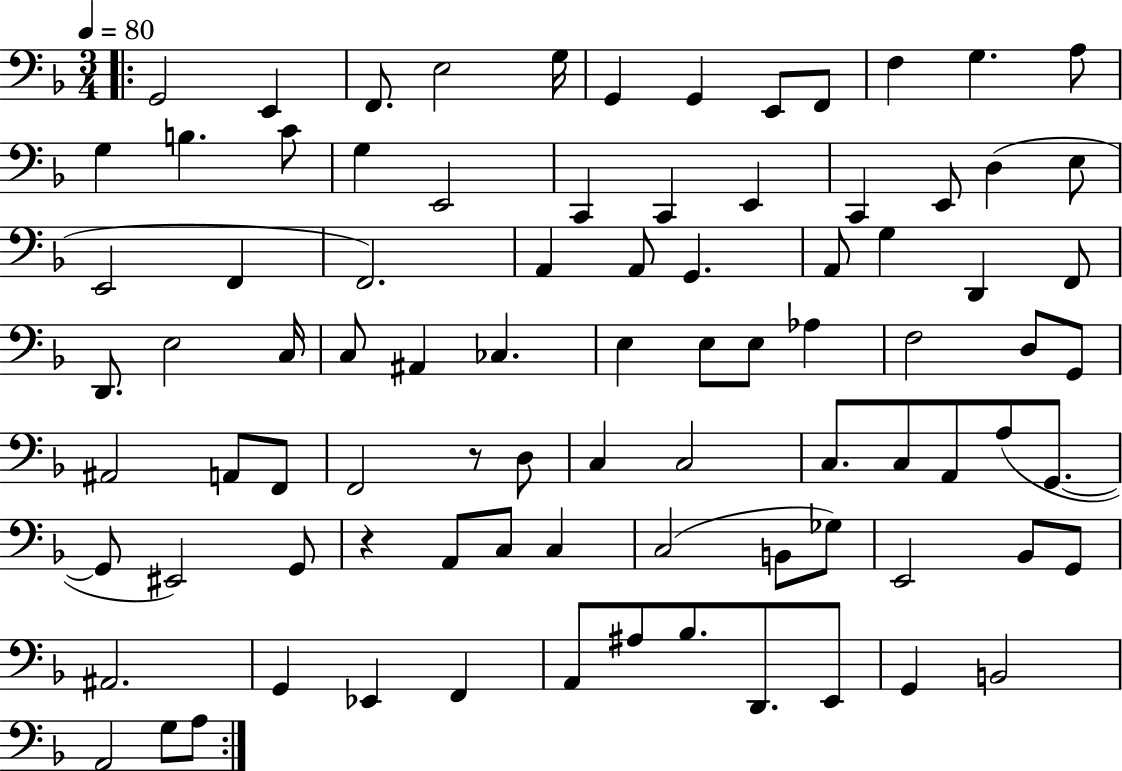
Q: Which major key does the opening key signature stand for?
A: F major